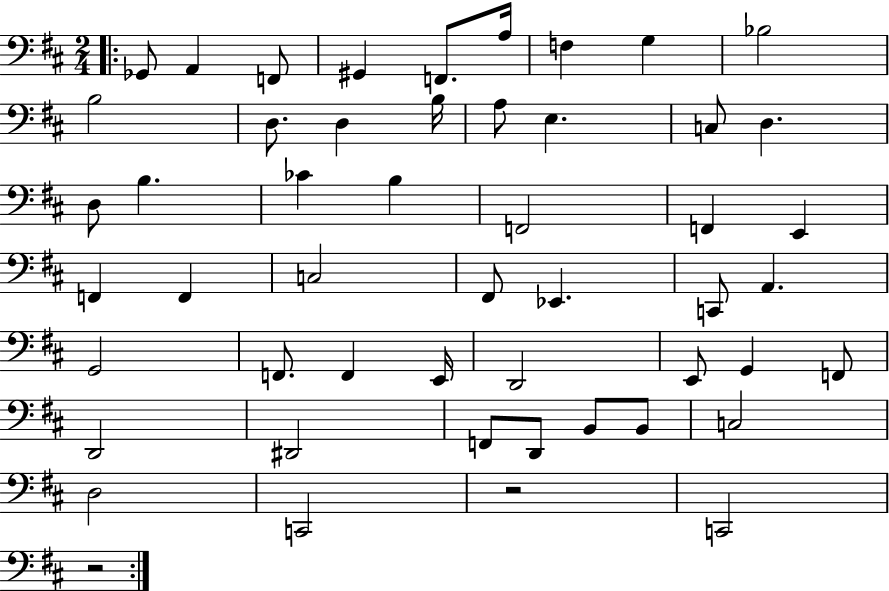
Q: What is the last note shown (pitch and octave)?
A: C2